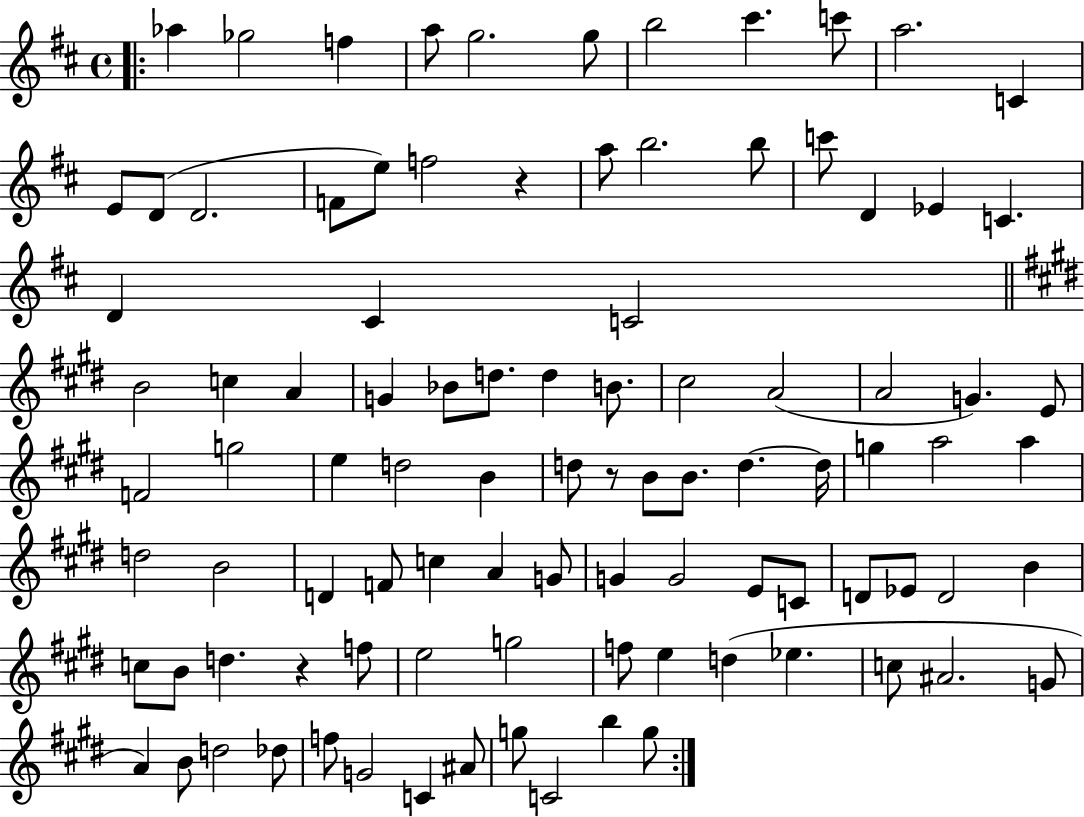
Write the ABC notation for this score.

X:1
T:
M:C
L:1/8
K:D
|: _a2 _g4 =f2 | a g6 g | b4 c'3 =c' | a6 =C2 |
E (D D6 | =F e) =f4 z2 | a b6 b | =c' D2 _E2 =C3 |
D2 C2 =C4 ||
K:E
B4 =c2 A2 | =G2 _B =d3/2 =d2 =B3/2 | c4 (A4 | A4 =G3) E |
=F4 =g4 | e2 =d4 B2 | =d z B B3/2 =d3- =d/2 | =g2 a4 a2 |
=d4 B4 | =D2 =F =c2 A2 =G | =G2 =G4 E =C | =D _E =D4 B2 |
=c B =d3 z2 =f | e4 =g4 | =f e2 (=d2 _e3 | =c ^A6 =G |
A2) B =d4 _d | =f =G4 =C2 ^A | =g =C4 b2 =g :|